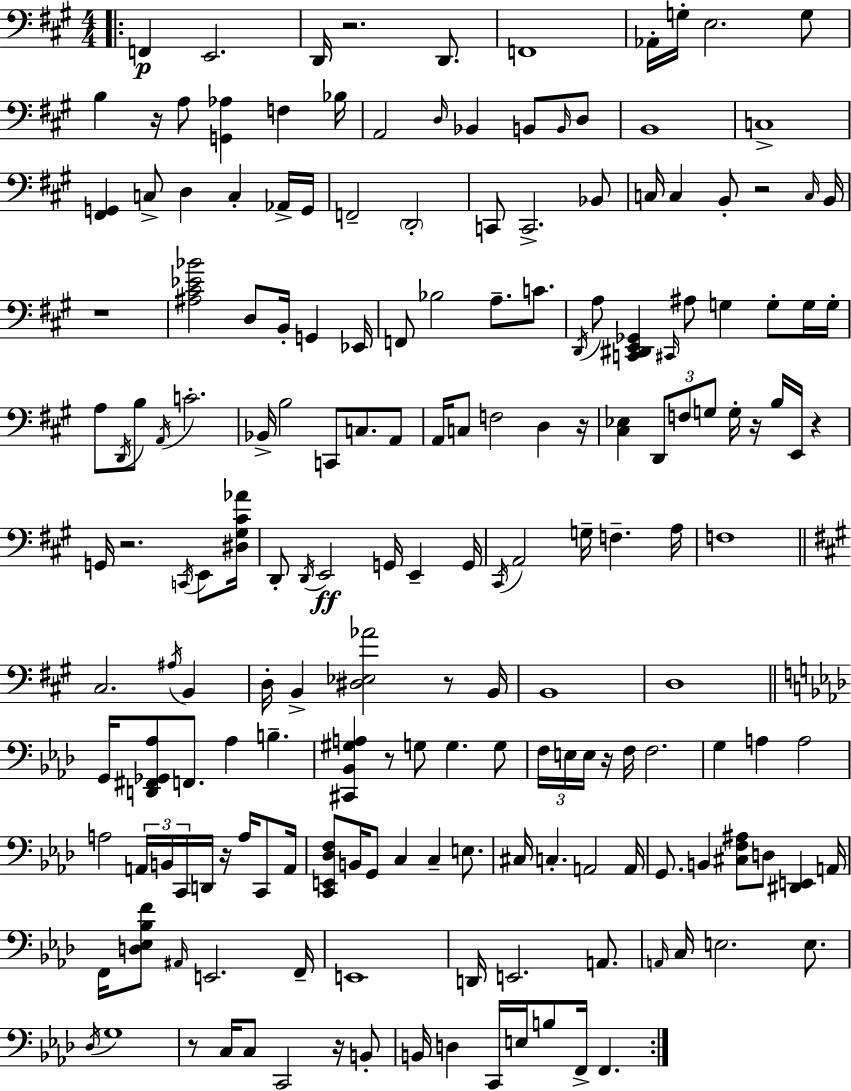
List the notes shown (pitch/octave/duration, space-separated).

F2/q E2/h. D2/s R/h. D2/e. F2/w Ab2/s G3/s E3/h. G3/e B3/q R/s A3/e [G2,Ab3]/q F3/q Bb3/s A2/h {D3/s} Bb2/q B2/e {B2/s} D3/e B2/w C3/w [F#2,G2]/q C3/e D3/q C3/q Ab2/s G2/s F2/h D2/h C2/e C2/h. Bb2/e C3/s C3/q B2/e R/h {C3/s} B2/s R/w [A#3,C#4,Eb4,Bb4]/h D3/e B2/s G2/q Eb2/s F2/e Bb3/h A3/e. C4/e. {D2/s} A3/e [C2,D#2,E2,Gb2]/q {C#2/s} A#3/e G3/q G3/e G3/s G3/s A3/e {D2/s} B3/e {A2/s} C4/h. Bb2/s B3/h C2/e C3/e. A2/e A2/s C3/e F3/h D3/q R/s [C#3,Eb3]/q 3(D2/e F3/e G3/e) G3/s R/s B3/s E2/s R/q G2/s R/h. {C2/s} E2/e [D#3,G#3,C#4,Ab4]/s D2/e {D2/s} E2/h G2/s E2/q G2/s {C#2/s} A2/h G3/s F3/q. A3/s F3/w C#3/h. {A#3/s} B2/q D3/s B2/q [D#3,Eb3,Ab4]/h R/e B2/s B2/w D3/w G2/s [D2,F#2,Gb2,Ab3]/e F2/e. Ab3/q B3/q. [C#2,Bb2,G#3,A3]/q R/e G3/e G3/q. G3/e 3(F3/s E3/s E3/s) R/s F3/s F3/h. G3/q A3/q A3/h A3/h 3(A2/s B2/s C2/s) D2/s R/s A3/s C2/e A2/s [C2,E2,Db3,F3]/e B2/s G2/e C3/q C3/q E3/e. C#3/s C3/q. A2/h A2/s G2/e. B2/q [C#3,F3,A#3]/e D3/e [D#2,E2]/q A2/s F2/s [D3,Eb3,Bb3,F4]/e {A#2/s} E2/h. F2/s E2/w D2/s E2/h. A2/e. {A2/s} C3/s E3/h. E3/e. {Db3/s} G3/w R/e C3/s C3/e C2/h R/s B2/e B2/s D3/q C2/s E3/s B3/e F2/s F2/q.